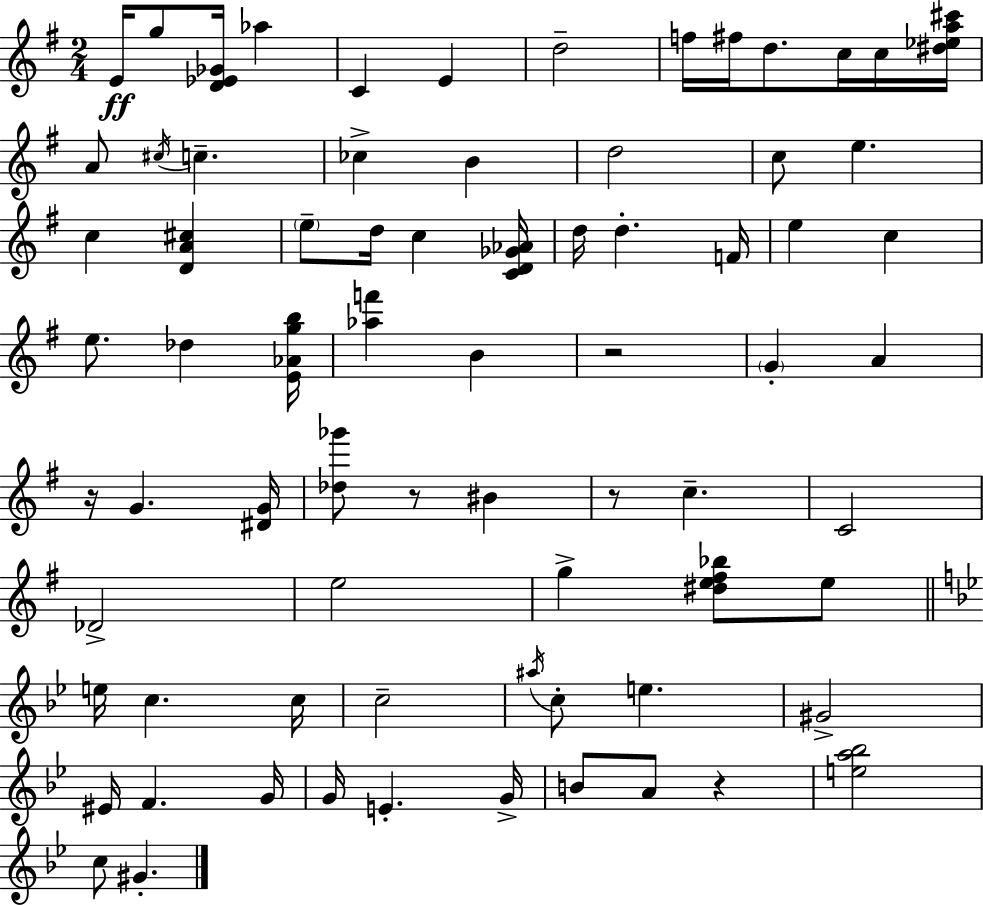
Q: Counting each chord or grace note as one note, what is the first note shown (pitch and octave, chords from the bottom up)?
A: E4